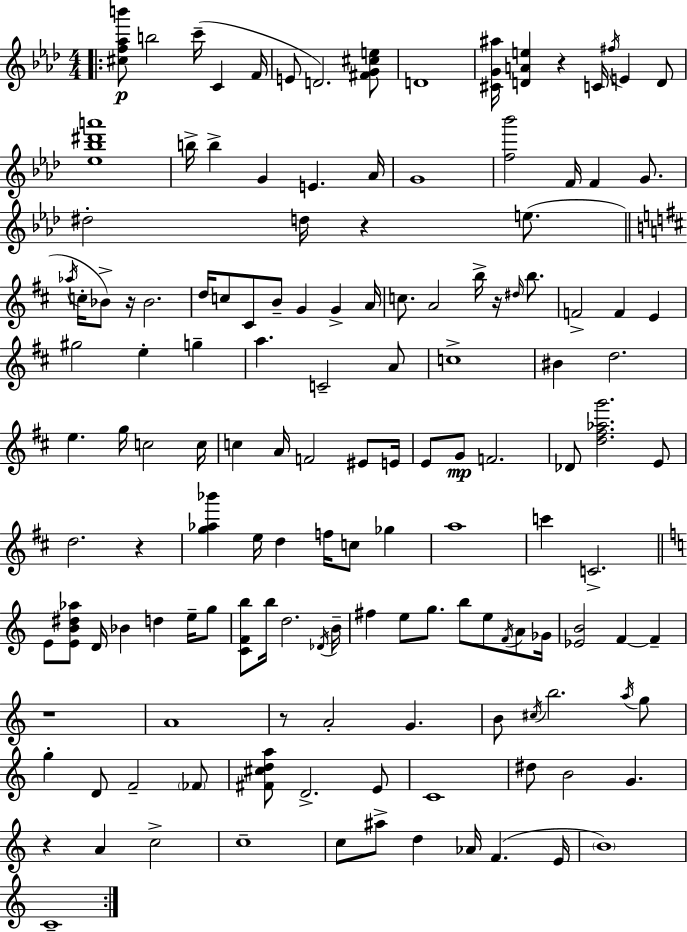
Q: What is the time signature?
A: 4/4